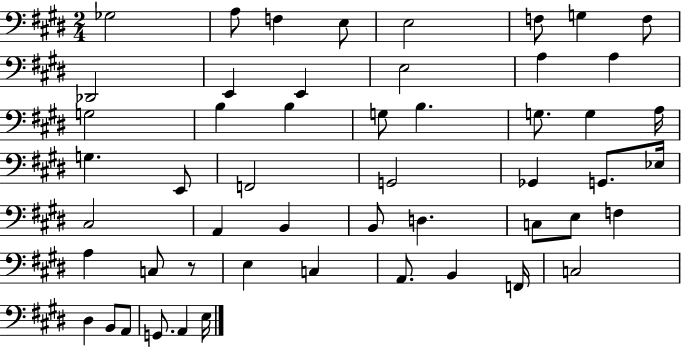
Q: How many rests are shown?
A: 1